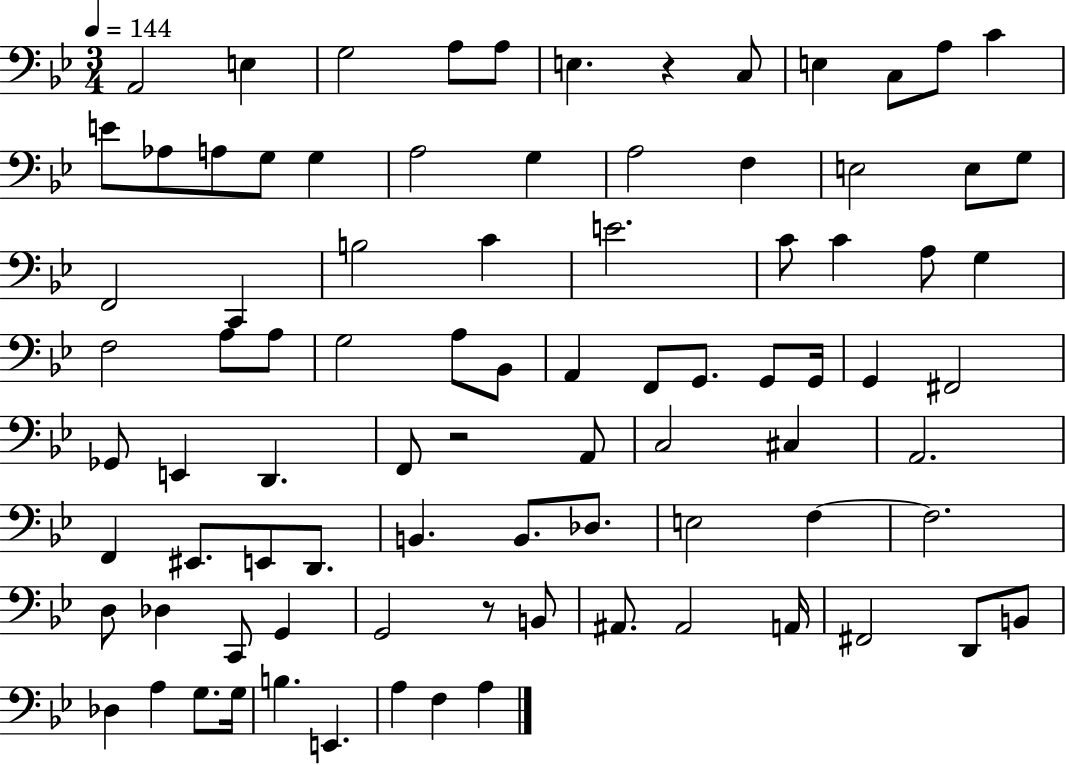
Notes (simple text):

A2/h E3/q G3/h A3/e A3/e E3/q. R/q C3/e E3/q C3/e A3/e C4/q E4/e Ab3/e A3/e G3/e G3/q A3/h G3/q A3/h F3/q E3/h E3/e G3/e F2/h C2/q B3/h C4/q E4/h. C4/e C4/q A3/e G3/q F3/h A3/e A3/e G3/h A3/e Bb2/e A2/q F2/e G2/e. G2/e G2/s G2/q F#2/h Gb2/e E2/q D2/q. F2/e R/h A2/e C3/h C#3/q A2/h. F2/q E#2/e. E2/e D2/e. B2/q. B2/e. Db3/e. E3/h F3/q F3/h. D3/e Db3/q C2/e G2/q G2/h R/e B2/e A#2/e. A#2/h A2/s F#2/h D2/e B2/e Db3/q A3/q G3/e. G3/s B3/q. E2/q. A3/q F3/q A3/q